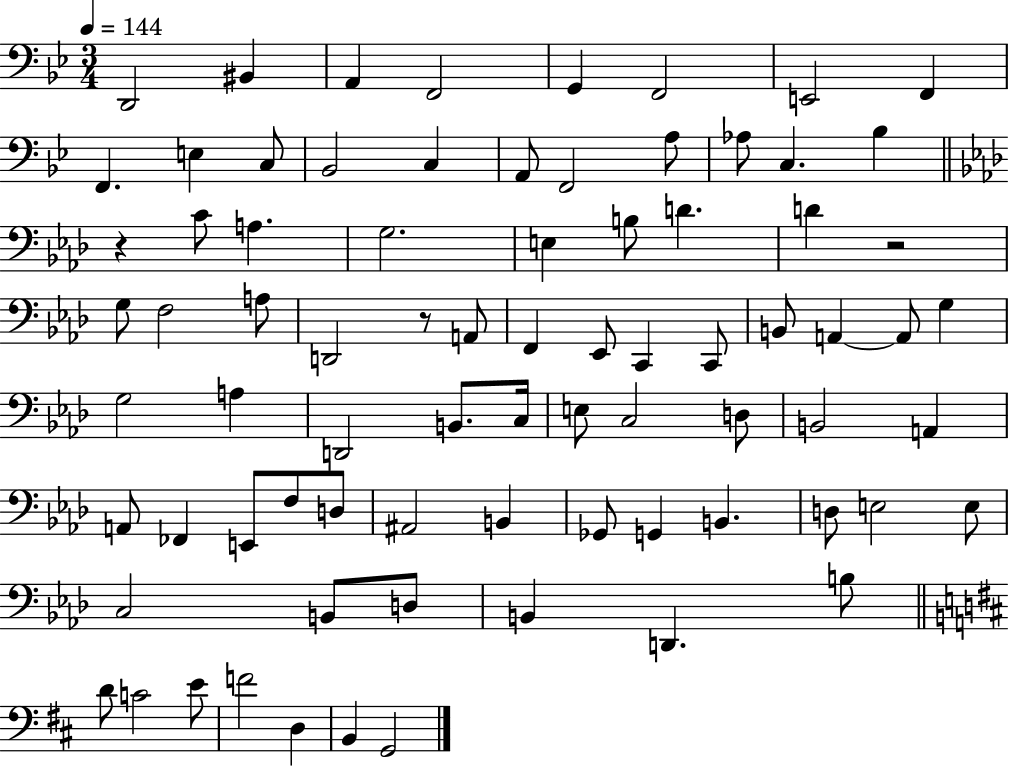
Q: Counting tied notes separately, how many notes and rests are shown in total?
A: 78